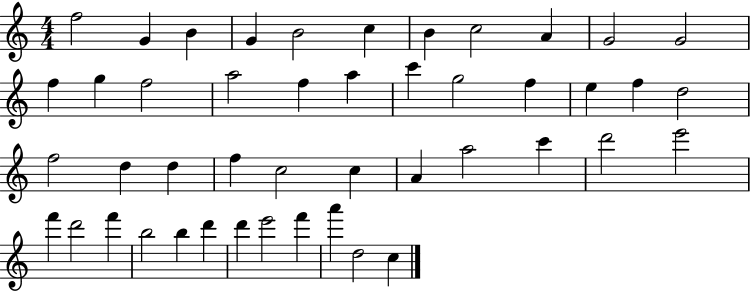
{
  \clef treble
  \numericTimeSignature
  \time 4/4
  \key c \major
  f''2 g'4 b'4 | g'4 b'2 c''4 | b'4 c''2 a'4 | g'2 g'2 | \break f''4 g''4 f''2 | a''2 f''4 a''4 | c'''4 g''2 f''4 | e''4 f''4 d''2 | \break f''2 d''4 d''4 | f''4 c''2 c''4 | a'4 a''2 c'''4 | d'''2 e'''2 | \break f'''4 d'''2 f'''4 | b''2 b''4 d'''4 | d'''4 e'''2 f'''4 | a'''4 d''2 c''4 | \break \bar "|."
}